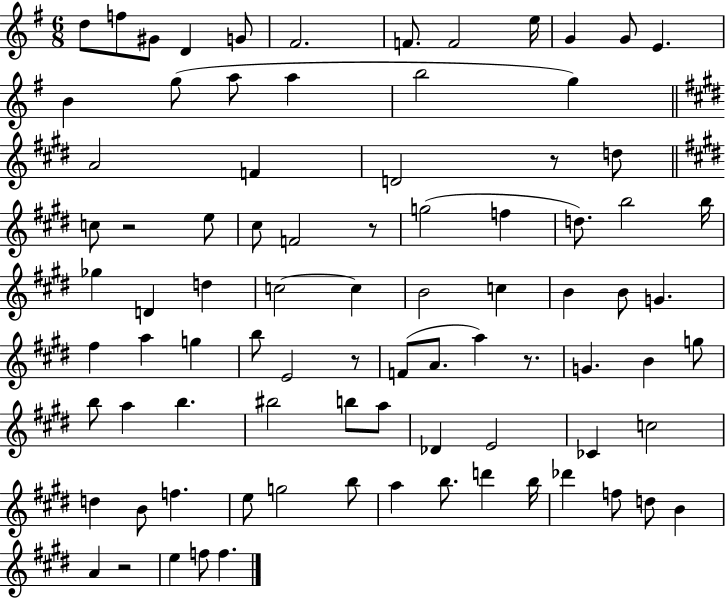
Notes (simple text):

D5/e F5/e G#4/e D4/q G4/e F#4/h. F4/e. F4/h E5/s G4/q G4/e E4/q. B4/q G5/e A5/e A5/q B5/h G5/q A4/h F4/q D4/h R/e D5/e C5/e R/h E5/e C#5/e F4/h R/e G5/h F5/q D5/e. B5/h B5/s Gb5/q D4/q D5/q C5/h C5/q B4/h C5/q B4/q B4/e G4/q. F#5/q A5/q G5/q B5/e E4/h R/e F4/e A4/e. A5/q R/e. G4/q. B4/q G5/e B5/e A5/q B5/q. B#5/h B5/e A5/e Db4/q E4/h Cb4/q C5/h D5/q B4/e F5/q. E5/e G5/h B5/e A5/q B5/e. D6/q B5/s Db6/q F5/e D5/e B4/q A4/q R/h E5/q F5/e F5/q.